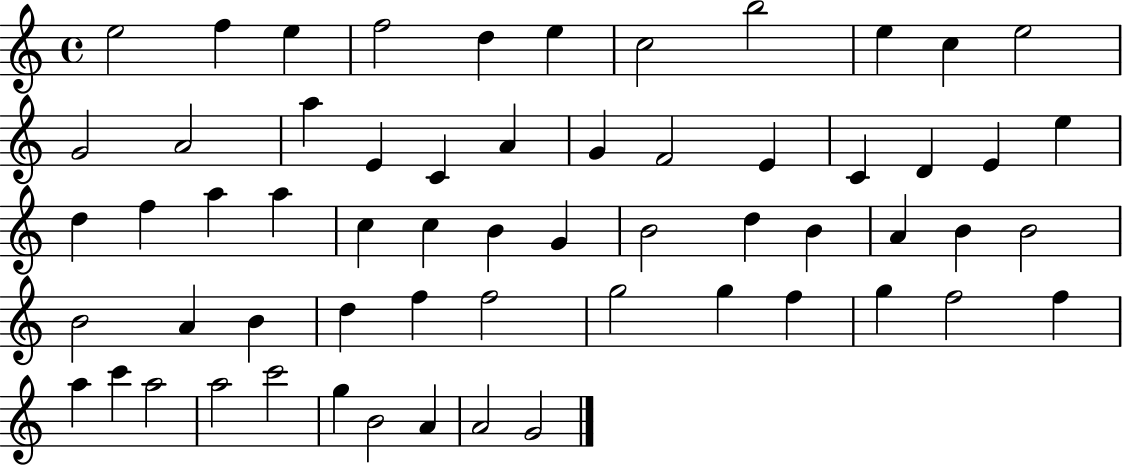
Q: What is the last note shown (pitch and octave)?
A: G4